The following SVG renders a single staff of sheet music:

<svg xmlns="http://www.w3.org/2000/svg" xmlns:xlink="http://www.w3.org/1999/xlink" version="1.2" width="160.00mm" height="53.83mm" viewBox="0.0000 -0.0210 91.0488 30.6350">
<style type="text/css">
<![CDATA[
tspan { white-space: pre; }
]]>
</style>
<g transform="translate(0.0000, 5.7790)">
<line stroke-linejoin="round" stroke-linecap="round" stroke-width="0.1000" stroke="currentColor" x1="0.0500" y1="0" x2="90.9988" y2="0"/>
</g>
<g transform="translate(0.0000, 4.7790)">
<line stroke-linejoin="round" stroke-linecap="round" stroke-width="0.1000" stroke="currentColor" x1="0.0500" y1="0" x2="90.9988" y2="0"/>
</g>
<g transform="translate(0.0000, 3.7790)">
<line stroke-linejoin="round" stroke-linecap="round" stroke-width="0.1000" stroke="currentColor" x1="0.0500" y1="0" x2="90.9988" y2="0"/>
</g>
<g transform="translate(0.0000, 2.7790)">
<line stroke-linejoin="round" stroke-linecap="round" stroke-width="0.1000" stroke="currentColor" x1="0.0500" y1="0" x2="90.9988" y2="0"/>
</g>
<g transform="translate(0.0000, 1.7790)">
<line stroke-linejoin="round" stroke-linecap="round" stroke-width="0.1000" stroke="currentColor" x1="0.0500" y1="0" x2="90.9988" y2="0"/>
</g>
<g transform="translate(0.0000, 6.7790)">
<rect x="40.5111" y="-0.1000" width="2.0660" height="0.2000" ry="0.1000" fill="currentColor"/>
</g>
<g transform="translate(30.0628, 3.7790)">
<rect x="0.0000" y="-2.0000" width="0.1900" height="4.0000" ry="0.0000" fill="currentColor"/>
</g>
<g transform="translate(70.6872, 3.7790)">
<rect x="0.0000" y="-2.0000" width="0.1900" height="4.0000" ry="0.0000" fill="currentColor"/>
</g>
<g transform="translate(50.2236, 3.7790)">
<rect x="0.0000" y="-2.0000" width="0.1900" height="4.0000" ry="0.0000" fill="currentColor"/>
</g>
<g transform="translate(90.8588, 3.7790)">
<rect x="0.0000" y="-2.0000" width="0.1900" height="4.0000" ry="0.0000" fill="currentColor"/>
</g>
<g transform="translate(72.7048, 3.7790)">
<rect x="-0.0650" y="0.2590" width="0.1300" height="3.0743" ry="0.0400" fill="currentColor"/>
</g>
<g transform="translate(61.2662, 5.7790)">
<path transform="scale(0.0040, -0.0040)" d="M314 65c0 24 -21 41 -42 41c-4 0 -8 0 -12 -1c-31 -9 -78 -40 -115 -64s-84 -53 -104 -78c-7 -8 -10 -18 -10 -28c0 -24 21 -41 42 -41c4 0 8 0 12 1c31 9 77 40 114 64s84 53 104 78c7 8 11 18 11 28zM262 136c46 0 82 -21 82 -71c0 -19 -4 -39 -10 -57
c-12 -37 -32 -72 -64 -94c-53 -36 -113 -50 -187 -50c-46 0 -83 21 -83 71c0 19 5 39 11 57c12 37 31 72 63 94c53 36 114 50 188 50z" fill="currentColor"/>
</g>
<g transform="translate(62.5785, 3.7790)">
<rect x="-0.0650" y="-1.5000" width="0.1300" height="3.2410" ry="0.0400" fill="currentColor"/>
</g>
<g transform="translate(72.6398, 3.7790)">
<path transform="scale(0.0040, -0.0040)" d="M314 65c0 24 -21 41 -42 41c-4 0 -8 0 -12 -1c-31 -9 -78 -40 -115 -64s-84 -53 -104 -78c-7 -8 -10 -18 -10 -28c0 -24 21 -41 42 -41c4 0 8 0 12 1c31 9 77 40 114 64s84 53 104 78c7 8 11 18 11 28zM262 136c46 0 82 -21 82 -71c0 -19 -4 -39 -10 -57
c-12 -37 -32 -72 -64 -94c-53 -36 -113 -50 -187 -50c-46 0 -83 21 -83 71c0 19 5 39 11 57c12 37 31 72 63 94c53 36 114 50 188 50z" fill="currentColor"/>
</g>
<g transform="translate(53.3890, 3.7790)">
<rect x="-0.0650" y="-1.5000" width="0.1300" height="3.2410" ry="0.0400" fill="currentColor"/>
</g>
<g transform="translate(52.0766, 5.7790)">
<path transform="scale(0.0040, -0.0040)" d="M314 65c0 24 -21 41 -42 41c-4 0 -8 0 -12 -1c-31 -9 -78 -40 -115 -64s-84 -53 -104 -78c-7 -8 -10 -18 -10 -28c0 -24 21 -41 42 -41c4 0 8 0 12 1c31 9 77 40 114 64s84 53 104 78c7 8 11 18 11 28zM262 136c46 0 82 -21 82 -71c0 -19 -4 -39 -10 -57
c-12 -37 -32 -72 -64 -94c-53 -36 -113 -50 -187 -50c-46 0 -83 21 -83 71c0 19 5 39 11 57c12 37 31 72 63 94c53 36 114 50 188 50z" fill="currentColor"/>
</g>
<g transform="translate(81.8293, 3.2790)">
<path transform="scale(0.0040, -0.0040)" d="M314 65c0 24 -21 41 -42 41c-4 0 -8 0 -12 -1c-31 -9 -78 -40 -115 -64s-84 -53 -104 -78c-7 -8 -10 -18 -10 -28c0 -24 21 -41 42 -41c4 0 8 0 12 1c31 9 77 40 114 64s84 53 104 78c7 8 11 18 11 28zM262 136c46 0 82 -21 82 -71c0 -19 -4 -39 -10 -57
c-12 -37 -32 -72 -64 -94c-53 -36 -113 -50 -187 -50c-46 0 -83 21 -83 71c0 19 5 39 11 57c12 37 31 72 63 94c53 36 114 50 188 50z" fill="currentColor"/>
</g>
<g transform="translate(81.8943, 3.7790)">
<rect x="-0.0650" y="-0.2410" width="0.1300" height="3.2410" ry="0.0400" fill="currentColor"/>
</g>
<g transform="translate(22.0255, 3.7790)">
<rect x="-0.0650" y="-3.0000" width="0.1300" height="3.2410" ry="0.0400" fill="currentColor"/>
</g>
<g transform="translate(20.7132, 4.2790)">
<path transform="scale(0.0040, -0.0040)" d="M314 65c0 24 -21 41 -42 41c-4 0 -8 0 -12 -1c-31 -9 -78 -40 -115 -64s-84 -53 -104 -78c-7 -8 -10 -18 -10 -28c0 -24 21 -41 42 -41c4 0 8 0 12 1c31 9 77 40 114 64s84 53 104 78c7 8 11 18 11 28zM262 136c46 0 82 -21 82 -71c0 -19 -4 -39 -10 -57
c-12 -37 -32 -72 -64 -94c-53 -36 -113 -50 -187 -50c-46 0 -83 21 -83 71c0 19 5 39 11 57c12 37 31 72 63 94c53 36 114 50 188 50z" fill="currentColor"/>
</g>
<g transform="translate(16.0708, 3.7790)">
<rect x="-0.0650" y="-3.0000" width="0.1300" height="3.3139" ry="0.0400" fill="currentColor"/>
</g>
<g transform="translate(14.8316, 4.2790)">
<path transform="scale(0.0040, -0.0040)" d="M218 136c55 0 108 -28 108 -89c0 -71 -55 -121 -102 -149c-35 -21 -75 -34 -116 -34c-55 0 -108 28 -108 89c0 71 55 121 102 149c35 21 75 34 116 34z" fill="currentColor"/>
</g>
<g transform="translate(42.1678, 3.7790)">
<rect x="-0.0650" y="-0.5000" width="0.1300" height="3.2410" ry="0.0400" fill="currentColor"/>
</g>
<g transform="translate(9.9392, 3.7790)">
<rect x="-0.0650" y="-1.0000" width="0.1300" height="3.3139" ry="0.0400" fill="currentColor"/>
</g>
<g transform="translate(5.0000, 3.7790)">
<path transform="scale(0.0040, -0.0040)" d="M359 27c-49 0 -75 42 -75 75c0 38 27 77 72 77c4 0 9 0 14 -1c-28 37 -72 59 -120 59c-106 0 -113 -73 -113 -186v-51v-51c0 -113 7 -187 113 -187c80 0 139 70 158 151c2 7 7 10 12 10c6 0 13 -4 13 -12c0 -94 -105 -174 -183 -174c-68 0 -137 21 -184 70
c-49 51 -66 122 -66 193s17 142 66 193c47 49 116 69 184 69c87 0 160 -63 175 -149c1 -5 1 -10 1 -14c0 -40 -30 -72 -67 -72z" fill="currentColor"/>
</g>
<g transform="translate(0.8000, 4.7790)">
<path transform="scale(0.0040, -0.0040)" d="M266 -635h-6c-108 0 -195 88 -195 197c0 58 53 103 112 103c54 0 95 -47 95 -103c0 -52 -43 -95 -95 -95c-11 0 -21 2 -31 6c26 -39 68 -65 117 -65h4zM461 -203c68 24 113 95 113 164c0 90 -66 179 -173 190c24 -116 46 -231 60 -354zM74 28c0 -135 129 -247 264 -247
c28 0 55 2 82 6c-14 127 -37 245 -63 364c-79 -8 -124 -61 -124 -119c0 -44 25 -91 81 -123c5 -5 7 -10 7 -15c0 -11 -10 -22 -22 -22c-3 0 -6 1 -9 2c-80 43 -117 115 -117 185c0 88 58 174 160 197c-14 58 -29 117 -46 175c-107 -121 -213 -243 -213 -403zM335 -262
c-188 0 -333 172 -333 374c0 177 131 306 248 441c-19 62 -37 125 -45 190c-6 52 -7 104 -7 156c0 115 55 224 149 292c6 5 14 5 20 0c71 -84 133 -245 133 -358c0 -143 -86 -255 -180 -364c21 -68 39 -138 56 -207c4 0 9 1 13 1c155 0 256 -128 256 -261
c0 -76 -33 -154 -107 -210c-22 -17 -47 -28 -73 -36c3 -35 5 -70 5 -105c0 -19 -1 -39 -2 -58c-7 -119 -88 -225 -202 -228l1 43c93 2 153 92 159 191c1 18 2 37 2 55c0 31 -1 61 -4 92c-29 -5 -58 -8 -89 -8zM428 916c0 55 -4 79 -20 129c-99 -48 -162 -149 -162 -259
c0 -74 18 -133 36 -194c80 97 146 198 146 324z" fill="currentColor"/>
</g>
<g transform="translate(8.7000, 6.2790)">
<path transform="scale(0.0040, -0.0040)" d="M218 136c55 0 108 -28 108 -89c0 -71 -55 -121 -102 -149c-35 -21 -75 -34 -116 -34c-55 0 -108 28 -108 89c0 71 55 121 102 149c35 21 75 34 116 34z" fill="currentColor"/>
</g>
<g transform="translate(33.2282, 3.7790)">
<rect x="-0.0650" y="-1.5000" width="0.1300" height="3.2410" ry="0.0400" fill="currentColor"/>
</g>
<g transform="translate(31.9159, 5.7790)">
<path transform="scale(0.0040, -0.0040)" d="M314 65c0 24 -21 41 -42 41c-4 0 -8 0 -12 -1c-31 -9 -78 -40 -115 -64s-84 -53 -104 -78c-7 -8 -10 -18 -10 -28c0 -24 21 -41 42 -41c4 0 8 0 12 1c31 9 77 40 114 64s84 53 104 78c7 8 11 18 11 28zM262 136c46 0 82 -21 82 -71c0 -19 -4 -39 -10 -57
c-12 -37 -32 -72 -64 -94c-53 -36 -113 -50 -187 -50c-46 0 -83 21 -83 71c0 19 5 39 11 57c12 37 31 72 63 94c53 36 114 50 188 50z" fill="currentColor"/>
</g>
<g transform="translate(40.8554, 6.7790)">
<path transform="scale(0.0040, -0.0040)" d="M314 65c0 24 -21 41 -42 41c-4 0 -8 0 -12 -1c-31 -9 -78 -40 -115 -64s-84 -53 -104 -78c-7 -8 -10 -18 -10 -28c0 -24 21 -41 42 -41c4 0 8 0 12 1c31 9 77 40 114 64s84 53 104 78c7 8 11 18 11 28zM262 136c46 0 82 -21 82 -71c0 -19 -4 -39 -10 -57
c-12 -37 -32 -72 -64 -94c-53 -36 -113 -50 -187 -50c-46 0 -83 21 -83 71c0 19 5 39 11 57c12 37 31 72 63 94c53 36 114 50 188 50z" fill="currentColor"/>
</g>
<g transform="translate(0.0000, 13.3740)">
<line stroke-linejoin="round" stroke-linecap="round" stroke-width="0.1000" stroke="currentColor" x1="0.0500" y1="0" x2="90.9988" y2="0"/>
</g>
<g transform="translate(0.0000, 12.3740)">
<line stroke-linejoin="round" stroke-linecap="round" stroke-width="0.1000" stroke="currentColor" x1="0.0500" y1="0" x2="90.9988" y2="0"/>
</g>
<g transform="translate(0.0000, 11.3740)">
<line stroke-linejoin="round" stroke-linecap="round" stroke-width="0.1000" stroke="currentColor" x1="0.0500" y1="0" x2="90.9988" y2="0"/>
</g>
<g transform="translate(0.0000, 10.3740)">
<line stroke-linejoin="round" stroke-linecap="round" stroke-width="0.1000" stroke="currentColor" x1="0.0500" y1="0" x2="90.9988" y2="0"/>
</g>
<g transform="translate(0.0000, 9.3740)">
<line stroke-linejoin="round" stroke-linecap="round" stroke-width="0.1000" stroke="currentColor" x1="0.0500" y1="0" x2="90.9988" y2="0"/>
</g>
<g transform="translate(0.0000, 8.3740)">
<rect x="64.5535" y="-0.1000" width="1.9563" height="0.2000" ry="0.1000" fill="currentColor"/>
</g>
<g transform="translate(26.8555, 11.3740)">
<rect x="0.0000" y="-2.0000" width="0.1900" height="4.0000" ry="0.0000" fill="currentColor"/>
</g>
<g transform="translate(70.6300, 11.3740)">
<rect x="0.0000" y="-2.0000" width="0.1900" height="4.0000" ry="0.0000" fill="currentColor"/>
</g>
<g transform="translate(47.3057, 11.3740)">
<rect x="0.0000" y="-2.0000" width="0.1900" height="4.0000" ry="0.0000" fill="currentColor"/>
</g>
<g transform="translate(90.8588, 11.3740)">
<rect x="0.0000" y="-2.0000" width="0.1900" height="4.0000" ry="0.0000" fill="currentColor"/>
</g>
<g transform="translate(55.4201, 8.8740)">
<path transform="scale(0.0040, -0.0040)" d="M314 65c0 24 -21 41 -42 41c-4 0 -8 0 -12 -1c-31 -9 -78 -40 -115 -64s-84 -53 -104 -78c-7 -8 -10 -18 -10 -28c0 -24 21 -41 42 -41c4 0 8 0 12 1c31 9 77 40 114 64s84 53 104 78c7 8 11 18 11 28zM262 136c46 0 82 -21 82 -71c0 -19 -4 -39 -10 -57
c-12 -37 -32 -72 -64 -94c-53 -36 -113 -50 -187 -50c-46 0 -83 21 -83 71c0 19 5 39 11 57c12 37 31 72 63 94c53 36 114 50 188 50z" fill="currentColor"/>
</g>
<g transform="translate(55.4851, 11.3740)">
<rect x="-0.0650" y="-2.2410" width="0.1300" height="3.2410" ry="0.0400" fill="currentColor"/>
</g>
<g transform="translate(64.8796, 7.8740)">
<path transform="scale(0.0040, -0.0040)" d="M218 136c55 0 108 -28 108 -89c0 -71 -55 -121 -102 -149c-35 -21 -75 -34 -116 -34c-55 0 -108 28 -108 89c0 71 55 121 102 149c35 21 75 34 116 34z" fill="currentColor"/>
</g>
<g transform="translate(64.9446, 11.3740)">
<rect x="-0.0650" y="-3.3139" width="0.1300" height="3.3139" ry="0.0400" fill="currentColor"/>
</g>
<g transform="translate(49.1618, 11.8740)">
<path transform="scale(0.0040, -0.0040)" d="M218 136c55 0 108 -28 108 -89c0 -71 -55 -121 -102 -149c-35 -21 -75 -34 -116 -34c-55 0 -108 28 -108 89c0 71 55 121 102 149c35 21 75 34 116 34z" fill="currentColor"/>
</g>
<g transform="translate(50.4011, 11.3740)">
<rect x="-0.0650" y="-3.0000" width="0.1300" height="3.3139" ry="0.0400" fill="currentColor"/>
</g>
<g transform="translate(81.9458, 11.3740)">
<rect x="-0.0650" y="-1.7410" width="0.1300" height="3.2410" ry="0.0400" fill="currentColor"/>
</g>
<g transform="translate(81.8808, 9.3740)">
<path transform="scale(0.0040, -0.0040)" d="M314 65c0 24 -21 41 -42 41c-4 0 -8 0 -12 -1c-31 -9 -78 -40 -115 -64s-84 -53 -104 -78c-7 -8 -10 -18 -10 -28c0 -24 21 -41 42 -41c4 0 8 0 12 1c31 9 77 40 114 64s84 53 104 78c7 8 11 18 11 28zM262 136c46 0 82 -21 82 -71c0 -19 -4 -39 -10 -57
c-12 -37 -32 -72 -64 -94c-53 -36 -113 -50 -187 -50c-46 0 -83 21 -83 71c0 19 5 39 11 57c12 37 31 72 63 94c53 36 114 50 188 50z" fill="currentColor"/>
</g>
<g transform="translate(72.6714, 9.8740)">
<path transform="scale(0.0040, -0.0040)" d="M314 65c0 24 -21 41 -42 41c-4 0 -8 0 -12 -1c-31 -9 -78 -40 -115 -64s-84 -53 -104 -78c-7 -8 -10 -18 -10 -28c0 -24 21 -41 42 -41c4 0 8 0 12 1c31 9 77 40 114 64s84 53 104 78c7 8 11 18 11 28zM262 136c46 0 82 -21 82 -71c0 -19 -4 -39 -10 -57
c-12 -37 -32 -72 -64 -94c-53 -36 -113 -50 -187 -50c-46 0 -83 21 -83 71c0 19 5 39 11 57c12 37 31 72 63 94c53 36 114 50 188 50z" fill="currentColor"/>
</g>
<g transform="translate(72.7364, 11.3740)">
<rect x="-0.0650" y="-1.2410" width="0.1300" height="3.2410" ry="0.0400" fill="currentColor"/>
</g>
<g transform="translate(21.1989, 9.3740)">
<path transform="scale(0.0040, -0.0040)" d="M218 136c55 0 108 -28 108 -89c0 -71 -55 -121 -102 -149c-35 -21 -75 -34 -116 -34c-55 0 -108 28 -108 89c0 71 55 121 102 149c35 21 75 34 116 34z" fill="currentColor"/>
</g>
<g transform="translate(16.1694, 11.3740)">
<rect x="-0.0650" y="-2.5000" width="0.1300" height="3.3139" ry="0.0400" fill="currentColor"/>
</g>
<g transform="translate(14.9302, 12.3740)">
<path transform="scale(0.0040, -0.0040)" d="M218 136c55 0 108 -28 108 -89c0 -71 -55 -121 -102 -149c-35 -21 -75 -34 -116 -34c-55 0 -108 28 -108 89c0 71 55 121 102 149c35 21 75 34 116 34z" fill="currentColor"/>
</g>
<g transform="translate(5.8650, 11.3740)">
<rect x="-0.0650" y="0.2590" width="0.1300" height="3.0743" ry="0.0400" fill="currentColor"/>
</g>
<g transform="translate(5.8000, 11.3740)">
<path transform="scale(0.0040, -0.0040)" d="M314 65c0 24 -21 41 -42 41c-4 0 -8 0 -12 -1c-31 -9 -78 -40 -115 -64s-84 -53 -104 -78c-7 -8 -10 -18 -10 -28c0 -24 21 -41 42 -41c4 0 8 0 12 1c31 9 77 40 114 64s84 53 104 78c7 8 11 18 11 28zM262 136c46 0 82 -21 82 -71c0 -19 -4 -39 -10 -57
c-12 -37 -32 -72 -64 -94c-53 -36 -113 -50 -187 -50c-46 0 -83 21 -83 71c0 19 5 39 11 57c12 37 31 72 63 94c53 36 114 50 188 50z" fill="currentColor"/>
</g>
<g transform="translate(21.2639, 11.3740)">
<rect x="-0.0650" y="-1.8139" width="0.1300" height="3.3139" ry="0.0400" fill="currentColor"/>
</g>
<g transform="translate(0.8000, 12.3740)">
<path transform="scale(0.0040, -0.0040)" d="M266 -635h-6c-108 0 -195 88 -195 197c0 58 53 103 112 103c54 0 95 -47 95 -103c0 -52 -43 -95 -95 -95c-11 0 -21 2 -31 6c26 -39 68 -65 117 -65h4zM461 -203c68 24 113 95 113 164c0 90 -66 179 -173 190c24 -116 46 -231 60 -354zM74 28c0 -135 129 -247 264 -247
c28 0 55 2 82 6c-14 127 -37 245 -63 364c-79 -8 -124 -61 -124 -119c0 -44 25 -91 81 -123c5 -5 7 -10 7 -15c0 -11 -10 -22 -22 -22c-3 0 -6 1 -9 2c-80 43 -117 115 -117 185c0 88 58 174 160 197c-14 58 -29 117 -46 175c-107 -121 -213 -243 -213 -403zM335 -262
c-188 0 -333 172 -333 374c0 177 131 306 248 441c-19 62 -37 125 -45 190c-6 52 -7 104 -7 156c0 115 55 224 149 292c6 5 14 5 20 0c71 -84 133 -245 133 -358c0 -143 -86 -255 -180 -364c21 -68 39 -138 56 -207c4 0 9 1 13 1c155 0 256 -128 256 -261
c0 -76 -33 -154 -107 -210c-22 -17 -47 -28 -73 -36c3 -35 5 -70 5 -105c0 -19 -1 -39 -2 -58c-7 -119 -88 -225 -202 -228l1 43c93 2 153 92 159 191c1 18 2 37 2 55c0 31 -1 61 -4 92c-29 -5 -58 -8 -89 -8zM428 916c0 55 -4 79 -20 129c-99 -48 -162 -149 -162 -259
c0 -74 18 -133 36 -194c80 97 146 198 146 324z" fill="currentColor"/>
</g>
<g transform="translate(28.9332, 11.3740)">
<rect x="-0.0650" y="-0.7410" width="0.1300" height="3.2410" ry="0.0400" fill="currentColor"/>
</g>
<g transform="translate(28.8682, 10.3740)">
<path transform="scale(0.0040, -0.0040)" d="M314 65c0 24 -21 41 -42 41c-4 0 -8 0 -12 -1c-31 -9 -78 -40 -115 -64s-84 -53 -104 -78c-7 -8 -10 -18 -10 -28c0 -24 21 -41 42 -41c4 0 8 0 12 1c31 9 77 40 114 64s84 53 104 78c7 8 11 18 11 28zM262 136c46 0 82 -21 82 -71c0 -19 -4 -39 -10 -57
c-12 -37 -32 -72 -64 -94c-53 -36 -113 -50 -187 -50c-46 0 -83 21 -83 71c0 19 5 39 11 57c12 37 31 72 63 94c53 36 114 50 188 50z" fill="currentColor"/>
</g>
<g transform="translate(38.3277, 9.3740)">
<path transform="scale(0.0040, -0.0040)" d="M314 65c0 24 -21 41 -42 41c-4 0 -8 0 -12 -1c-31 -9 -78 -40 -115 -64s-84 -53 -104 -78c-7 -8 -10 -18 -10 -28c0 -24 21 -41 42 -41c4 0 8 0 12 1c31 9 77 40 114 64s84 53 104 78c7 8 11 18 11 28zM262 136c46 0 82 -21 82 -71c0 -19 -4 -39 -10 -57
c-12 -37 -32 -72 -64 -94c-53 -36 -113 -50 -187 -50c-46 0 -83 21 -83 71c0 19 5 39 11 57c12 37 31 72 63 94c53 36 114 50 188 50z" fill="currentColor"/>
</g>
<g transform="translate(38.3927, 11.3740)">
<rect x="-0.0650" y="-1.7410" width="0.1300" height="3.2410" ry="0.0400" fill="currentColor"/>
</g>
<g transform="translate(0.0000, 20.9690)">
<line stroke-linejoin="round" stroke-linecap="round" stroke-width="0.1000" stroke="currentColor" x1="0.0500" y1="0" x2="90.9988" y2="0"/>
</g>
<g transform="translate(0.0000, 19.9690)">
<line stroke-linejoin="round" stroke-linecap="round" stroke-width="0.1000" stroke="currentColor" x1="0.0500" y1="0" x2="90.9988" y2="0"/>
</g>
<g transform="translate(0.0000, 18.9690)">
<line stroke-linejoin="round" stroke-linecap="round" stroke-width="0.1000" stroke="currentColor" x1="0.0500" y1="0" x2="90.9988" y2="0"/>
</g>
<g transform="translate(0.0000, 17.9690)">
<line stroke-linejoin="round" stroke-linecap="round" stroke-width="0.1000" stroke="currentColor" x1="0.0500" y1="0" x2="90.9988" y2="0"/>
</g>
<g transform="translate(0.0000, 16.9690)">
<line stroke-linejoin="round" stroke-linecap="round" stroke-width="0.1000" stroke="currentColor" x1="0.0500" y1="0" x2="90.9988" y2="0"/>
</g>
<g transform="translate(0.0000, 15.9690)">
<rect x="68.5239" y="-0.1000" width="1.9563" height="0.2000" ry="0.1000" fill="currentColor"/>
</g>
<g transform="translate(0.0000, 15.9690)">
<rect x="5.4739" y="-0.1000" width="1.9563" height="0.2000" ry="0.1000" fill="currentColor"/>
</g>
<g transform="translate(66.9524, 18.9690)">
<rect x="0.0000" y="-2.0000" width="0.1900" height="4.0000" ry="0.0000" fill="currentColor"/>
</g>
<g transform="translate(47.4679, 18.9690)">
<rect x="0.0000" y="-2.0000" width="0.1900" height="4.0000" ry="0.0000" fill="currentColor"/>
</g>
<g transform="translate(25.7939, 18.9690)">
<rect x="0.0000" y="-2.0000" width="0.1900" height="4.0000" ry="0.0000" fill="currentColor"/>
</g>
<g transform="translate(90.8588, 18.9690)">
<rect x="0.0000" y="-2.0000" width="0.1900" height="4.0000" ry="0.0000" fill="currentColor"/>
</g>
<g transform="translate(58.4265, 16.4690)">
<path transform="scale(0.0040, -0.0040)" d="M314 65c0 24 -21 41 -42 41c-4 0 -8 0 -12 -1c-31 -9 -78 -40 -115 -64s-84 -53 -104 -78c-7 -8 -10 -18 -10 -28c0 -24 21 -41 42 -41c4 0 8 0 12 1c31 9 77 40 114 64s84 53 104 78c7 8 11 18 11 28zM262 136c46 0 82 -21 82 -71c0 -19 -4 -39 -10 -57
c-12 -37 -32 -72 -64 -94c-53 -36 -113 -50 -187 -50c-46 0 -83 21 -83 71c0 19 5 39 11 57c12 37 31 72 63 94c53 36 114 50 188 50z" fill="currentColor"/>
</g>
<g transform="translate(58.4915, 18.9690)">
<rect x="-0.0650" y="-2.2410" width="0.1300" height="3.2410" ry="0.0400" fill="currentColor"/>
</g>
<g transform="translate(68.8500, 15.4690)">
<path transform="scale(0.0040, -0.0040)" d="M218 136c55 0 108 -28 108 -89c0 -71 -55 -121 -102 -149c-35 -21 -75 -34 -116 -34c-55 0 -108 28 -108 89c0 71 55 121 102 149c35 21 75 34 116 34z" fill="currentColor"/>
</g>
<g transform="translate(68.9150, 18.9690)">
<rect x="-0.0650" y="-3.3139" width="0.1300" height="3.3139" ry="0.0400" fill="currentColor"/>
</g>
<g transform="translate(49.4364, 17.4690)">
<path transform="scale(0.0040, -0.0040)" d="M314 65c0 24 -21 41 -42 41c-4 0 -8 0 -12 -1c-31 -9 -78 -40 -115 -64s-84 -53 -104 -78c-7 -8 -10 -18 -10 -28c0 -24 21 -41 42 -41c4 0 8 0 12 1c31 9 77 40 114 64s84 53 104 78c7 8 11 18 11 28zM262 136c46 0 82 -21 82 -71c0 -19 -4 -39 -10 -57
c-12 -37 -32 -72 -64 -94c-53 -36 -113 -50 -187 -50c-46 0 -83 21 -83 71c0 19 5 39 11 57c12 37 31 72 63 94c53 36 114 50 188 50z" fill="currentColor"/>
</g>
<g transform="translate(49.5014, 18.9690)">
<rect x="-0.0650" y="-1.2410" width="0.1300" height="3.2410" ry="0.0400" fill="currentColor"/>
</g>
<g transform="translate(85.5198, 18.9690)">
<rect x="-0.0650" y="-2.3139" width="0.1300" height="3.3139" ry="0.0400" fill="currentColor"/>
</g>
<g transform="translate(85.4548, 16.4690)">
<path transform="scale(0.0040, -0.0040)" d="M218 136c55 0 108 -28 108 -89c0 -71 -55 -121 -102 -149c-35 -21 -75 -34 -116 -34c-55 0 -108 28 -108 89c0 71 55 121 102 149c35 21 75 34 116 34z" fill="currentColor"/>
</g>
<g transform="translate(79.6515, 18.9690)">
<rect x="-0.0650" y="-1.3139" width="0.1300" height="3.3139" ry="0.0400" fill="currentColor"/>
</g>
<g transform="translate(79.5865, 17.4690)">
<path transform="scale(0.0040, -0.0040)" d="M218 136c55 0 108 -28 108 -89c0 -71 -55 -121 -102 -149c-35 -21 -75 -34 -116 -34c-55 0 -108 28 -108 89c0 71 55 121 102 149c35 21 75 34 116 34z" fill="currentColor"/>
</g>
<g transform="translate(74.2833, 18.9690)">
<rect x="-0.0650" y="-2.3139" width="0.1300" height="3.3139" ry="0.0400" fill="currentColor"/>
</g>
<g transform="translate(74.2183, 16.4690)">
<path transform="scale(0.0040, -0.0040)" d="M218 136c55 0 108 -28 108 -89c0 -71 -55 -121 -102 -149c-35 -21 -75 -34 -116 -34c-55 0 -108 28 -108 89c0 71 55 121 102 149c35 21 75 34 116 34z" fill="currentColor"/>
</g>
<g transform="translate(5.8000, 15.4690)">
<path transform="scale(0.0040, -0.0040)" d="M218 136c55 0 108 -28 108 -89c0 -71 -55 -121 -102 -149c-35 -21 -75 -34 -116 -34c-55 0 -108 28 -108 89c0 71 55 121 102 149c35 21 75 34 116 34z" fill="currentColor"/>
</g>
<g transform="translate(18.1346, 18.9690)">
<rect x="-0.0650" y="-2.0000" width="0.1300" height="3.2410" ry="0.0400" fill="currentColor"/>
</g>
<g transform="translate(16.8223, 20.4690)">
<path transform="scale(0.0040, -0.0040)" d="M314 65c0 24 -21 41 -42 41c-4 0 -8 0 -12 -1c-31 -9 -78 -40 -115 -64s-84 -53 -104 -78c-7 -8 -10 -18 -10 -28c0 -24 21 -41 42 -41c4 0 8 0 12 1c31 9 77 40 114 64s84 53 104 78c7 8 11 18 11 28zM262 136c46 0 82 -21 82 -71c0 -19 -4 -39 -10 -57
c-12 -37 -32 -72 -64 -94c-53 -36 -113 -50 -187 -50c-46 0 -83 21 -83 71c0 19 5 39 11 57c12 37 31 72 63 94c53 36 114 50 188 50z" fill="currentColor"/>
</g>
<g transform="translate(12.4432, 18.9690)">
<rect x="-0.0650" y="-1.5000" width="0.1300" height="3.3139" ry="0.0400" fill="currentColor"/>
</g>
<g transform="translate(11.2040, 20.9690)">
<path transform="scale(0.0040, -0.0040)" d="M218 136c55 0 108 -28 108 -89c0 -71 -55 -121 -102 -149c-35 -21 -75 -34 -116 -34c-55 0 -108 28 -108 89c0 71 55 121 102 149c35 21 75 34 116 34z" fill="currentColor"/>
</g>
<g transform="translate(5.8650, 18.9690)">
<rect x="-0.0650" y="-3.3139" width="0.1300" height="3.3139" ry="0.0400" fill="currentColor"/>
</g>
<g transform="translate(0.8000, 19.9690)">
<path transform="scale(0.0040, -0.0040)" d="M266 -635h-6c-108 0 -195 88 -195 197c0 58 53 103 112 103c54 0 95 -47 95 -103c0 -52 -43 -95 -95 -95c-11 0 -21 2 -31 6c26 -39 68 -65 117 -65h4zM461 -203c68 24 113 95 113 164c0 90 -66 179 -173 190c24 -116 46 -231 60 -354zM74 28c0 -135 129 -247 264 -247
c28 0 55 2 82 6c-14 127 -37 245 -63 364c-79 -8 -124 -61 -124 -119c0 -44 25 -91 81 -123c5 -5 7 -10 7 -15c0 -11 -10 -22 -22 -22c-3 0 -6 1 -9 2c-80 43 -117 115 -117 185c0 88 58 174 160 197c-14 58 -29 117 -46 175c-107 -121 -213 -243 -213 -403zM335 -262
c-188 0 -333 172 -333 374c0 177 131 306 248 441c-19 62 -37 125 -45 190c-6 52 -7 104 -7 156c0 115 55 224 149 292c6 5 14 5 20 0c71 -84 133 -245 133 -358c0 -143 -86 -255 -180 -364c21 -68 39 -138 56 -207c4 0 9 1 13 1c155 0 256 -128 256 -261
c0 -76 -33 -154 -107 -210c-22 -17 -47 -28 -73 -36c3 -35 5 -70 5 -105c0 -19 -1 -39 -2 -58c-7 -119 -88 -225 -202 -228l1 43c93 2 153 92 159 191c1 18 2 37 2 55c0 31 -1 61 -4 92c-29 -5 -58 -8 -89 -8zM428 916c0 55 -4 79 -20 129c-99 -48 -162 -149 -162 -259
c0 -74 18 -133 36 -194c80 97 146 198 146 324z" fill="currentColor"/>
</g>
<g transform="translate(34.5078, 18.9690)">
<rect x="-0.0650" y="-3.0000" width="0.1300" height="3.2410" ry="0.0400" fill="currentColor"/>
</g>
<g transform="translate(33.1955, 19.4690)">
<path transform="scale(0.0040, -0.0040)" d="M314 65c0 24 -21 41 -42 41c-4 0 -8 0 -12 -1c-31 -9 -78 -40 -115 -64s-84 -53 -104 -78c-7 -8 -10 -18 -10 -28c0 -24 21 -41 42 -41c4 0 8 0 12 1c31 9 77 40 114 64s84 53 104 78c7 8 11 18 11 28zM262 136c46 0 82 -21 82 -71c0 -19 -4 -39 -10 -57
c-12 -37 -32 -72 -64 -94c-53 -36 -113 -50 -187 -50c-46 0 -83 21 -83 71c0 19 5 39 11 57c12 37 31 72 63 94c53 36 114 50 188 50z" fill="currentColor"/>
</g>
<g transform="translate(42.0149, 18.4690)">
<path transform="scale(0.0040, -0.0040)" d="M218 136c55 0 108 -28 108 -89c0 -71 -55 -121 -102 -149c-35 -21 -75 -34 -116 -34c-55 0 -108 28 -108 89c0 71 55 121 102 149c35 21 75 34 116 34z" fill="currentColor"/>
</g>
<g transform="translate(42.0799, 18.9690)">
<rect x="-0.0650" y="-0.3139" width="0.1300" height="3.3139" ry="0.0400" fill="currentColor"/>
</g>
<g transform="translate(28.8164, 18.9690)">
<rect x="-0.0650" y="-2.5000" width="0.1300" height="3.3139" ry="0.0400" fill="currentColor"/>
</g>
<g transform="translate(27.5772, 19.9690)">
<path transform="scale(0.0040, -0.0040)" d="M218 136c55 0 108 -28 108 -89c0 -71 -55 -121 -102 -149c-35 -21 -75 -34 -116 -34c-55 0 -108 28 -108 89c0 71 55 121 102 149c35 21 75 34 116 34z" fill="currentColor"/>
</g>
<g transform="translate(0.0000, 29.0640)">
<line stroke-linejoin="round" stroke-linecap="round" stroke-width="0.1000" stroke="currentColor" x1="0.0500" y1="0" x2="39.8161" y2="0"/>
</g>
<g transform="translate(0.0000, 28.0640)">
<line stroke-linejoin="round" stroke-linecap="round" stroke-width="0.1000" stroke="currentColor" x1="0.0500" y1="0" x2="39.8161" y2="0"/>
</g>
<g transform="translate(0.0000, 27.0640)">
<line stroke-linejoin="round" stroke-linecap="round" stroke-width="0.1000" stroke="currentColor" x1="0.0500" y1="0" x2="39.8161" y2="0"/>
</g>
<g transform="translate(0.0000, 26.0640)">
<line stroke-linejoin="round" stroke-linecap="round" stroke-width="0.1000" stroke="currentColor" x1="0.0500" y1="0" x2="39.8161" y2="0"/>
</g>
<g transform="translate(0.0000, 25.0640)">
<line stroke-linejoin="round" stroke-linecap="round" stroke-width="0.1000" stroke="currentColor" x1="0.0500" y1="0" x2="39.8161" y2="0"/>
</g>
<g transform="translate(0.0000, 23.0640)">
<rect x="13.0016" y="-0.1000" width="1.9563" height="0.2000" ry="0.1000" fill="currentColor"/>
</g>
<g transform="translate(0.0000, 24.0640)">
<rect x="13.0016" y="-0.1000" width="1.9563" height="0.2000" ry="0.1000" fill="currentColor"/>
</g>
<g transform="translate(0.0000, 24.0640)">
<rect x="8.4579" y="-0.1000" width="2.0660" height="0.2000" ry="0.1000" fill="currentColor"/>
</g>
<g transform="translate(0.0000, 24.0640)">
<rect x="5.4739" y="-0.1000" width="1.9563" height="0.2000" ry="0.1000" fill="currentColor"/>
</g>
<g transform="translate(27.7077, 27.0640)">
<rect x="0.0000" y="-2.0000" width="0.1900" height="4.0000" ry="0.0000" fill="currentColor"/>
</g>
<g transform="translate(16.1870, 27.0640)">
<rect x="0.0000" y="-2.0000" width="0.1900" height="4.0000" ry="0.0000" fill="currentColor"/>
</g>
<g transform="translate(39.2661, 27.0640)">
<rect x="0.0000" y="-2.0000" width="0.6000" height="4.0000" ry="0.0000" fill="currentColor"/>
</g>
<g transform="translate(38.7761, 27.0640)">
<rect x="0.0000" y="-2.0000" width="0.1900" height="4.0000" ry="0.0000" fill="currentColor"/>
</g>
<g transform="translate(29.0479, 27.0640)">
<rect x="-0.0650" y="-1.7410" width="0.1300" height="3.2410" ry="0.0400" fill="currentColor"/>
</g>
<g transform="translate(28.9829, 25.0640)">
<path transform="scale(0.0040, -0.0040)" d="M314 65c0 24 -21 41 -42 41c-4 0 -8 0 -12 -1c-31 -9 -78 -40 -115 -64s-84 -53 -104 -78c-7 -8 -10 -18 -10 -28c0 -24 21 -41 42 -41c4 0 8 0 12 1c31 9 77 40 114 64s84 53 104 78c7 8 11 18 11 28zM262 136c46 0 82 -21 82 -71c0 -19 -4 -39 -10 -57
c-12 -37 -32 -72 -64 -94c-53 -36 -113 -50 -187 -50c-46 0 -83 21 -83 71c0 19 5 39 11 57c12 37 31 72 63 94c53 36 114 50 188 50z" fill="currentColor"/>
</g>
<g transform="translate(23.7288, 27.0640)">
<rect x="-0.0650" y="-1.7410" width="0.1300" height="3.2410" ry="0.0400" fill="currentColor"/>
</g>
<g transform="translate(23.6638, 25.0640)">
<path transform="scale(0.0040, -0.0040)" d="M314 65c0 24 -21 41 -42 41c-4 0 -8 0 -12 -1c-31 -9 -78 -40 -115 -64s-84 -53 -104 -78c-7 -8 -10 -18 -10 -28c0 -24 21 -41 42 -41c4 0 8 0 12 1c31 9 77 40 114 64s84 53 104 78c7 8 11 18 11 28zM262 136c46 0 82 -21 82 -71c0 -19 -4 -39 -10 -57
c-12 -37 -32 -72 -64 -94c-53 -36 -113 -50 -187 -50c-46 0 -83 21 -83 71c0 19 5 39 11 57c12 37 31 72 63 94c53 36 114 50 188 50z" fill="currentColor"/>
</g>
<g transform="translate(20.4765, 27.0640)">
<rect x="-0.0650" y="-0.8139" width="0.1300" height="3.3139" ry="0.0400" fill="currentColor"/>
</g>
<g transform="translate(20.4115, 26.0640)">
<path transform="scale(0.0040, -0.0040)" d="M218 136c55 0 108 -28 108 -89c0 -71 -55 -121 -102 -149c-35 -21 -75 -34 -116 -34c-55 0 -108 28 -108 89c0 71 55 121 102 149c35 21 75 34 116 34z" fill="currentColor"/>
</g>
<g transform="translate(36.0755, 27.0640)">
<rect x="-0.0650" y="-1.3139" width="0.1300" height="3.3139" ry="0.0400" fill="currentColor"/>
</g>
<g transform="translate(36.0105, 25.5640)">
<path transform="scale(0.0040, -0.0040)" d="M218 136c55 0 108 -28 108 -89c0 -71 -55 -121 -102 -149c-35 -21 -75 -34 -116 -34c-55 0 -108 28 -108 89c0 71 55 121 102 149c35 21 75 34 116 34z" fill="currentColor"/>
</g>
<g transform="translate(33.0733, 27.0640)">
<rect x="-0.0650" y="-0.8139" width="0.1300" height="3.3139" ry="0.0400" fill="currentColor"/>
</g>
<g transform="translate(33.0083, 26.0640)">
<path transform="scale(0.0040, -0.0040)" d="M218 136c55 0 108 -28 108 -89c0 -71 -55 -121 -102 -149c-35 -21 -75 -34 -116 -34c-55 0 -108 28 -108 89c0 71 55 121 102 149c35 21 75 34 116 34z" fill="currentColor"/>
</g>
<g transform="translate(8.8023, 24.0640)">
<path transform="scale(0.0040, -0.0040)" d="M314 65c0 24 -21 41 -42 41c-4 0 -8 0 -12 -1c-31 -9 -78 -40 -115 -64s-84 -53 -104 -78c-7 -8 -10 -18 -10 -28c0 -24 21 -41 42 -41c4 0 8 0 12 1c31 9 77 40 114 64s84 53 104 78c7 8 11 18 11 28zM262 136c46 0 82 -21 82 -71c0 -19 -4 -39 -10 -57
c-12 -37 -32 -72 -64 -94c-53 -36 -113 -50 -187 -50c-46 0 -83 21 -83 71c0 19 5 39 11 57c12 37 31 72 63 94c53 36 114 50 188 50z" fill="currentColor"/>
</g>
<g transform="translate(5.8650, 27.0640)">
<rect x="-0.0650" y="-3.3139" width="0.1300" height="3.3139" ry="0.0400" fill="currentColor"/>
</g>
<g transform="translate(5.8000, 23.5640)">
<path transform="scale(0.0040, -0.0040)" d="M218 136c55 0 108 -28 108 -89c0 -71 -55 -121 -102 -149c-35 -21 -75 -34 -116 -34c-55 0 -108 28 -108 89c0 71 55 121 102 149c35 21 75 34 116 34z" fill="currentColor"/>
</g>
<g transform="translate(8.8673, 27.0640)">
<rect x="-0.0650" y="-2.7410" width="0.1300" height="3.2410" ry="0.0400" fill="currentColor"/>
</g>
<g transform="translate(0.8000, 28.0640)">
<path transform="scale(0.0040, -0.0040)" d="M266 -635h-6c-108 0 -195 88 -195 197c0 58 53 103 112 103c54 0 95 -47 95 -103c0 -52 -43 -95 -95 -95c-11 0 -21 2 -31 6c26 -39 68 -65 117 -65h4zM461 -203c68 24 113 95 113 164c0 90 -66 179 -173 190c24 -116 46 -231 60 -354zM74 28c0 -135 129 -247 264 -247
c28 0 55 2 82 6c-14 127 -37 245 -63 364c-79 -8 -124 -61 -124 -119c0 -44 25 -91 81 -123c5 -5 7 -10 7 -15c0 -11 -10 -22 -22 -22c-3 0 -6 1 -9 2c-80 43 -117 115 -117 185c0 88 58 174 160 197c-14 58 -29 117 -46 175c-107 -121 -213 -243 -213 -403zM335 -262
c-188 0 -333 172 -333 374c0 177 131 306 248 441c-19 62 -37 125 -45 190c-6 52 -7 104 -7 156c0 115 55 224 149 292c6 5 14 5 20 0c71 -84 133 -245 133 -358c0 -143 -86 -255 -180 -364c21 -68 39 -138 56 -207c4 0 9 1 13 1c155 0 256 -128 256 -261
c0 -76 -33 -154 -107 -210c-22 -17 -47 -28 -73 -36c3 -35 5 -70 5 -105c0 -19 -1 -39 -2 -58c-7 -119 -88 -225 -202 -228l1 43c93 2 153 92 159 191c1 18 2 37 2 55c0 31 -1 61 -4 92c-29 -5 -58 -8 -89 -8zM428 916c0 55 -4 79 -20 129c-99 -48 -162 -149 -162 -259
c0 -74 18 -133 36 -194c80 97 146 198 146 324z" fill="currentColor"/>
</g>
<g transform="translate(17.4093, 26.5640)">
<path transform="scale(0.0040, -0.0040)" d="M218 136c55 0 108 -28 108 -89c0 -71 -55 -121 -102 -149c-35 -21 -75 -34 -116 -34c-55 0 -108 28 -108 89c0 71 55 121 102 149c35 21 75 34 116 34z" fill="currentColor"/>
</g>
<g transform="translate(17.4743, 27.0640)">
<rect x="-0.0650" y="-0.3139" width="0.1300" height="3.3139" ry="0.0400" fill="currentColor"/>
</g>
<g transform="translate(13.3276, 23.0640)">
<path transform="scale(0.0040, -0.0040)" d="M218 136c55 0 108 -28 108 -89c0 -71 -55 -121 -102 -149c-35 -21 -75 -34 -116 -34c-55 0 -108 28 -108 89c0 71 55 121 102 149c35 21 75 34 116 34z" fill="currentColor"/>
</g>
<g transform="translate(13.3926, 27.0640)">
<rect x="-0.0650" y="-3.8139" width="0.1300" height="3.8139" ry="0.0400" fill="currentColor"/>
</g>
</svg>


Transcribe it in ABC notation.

X:1
T:
M:C
L:1/8
K:C
D2 A2 A4 | E4 C4 | E4 E4 | B4 c4 |
B4 G2 f2 | d4 f4 | A2 g4 b2 | e4 f4 |
b2 E2 F4 | G2 A4 c2 | e4 g4 | b2 g2 e2 g2 |
b2 a4 c'2 | c2 d2 f4 | f4 d2 e2 |]